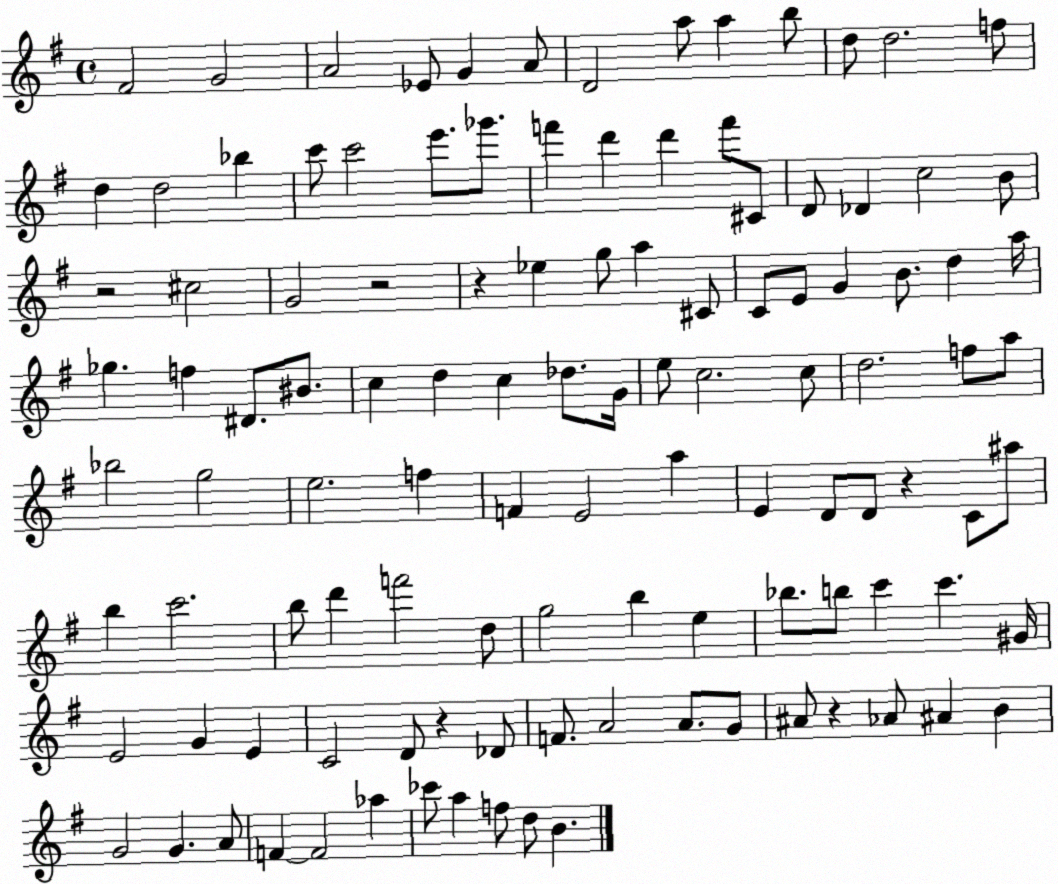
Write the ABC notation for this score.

X:1
T:
M:C
L:1/8
K:G
F4 G4 | A4 _E G2 A | D4 a a2 b | d d6 =f |
d2 d4 _b2 | c' c'4 e'3/2 _g'3/2 | =f'2 d'2 d'2 =f' ^C | D _D2 c4 B |
z4 ^c4 | G4 z4 | z2 _e2 g a2 ^C | C E G2 B3/2 d2 a/2 |
_g3 =f2 ^D3/2 ^B3/2 | c2 d2 c2 _d3/2 G/2 | e c6 c | d6 =f a |
_b4 g4 | e6 =f2 | =F2 E4 a2 | E2 D D z2 C ^a |
b2 c'6 | b d'2 =f'4 d | g4 b2 e2 | _b3/2 =b c'2 c'3 ^G/2 |
E4 G2 E2 | C4 D z2 _D | =F3/2 A4 A3/2 G | ^A z2 _A ^A2 B2 |
G4 G3 A | =F2- =F4 _a2 | _c' a2 =f d B3 |]